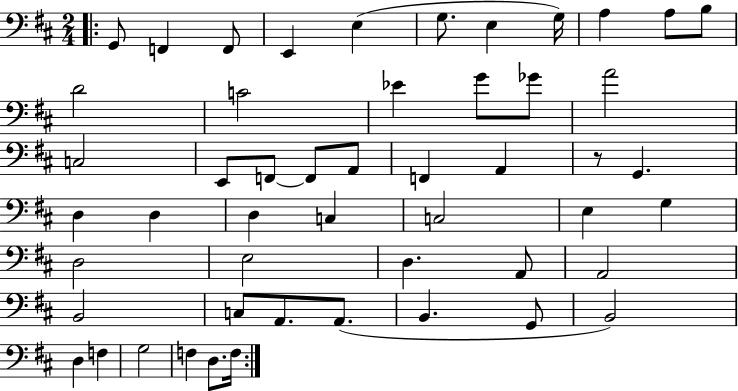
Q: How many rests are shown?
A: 1